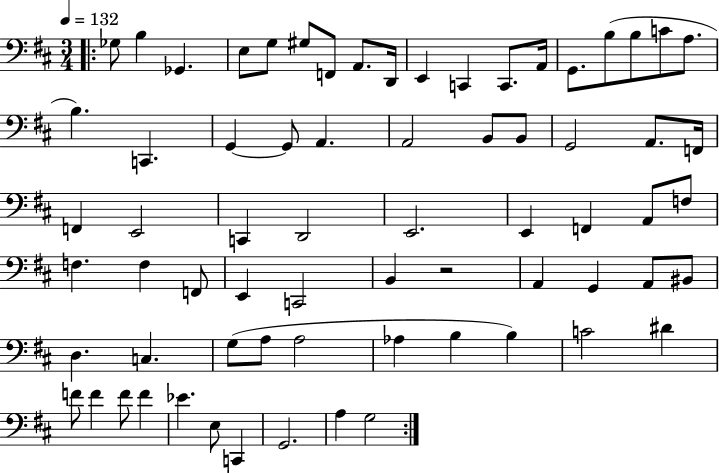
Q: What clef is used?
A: bass